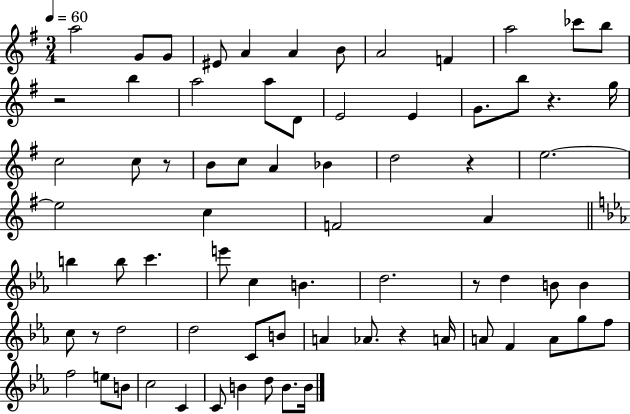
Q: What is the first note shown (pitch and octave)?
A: A5